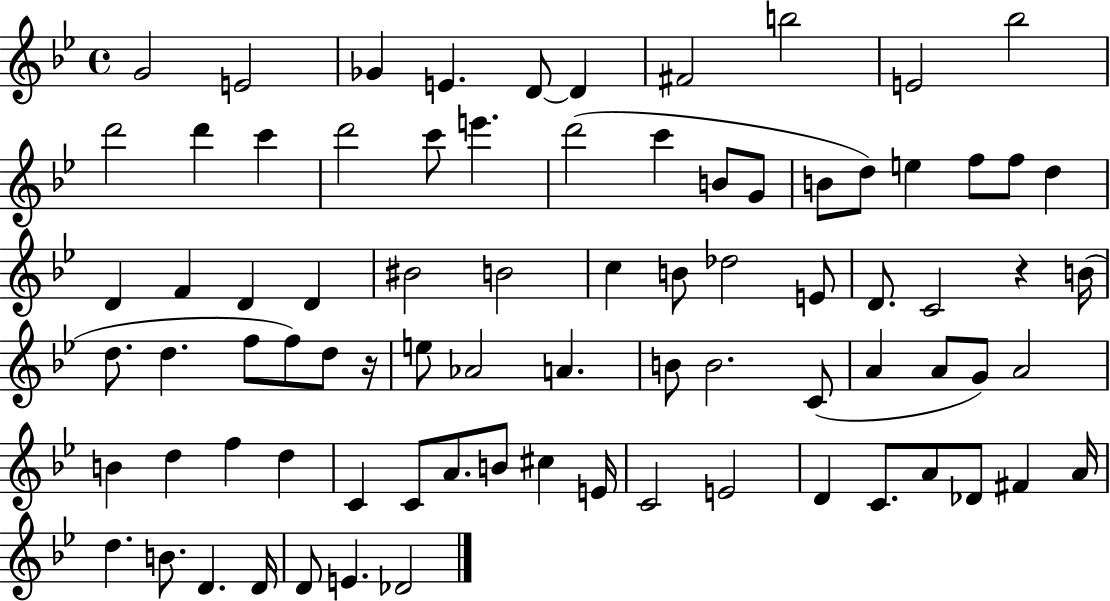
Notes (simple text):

G4/h E4/h Gb4/q E4/q. D4/e D4/q F#4/h B5/h E4/h Bb5/h D6/h D6/q C6/q D6/h C6/e E6/q. D6/h C6/q B4/e G4/e B4/e D5/e E5/q F5/e F5/e D5/q D4/q F4/q D4/q D4/q B#4/h B4/h C5/q B4/e Db5/h E4/e D4/e. C4/h R/q B4/s D5/e. D5/q. F5/e F5/e D5/e R/s E5/e Ab4/h A4/q. B4/e B4/h. C4/e A4/q A4/e G4/e A4/h B4/q D5/q F5/q D5/q C4/q C4/e A4/e. B4/e C#5/q E4/s C4/h E4/h D4/q C4/e. A4/e Db4/e F#4/q A4/s D5/q. B4/e. D4/q. D4/s D4/e E4/q. Db4/h